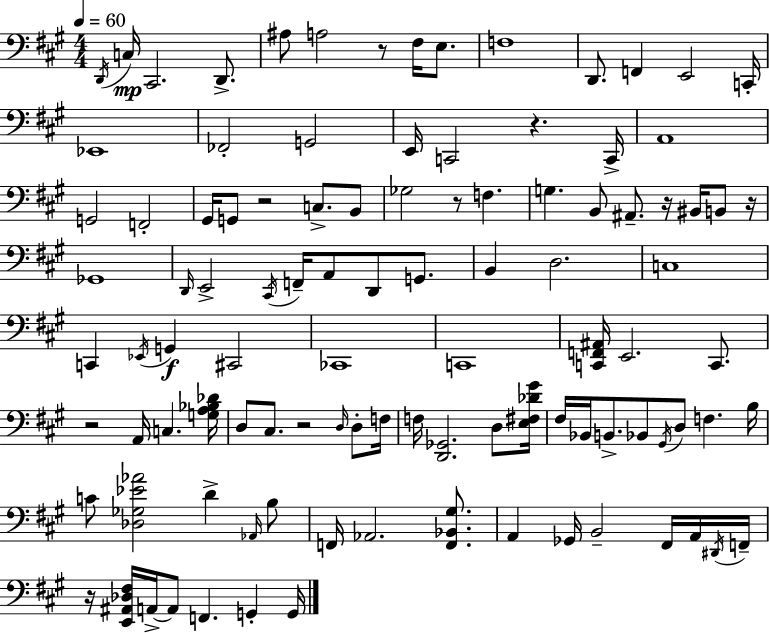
{D2/s} C3/s C#2/h. D2/e. A#3/e A3/h R/e F#3/s E3/e. F3/w D2/e. F2/q E2/h C2/s Eb2/w Fb2/h G2/h E2/s C2/h R/q. C2/s A2/w G2/h F2/h G#2/s G2/e R/h C3/e. B2/e Gb3/h R/e F3/q. G3/q. B2/e A#2/e. R/s B#2/s B2/e R/s Gb2/w {D2/s} E2/h {C#2/s} F2/s A2/e D2/e G2/e. B2/q D3/h. C3/w C2/q {Eb2/s} G2/q C#2/h Cb2/w C2/w [C2,F2,A#2]/s E2/h. C2/e. R/h A2/s C3/q. [G3,A3,Bb3,Db4]/s D3/e C#3/e. R/h {D3/s} D3/e F3/s F3/s [D2,Gb2]/h. D3/e [E3,F#3,Db4,G#4]/s F#3/s Bb2/s B2/e. Bb2/e {G#2/s} D3/e F3/q. B3/s C4/e [Db3,Gb3,Eb4,Ab4]/h D4/q {Ab2/s} B3/e F2/s Ab2/h. [F2,Bb2,G#3]/e. A2/q Gb2/s B2/h F#2/s A2/s {D#2/s} F2/s R/s [E2,A#2,Db3,F#3]/s A2/s A2/e F2/q. G2/q G2/s